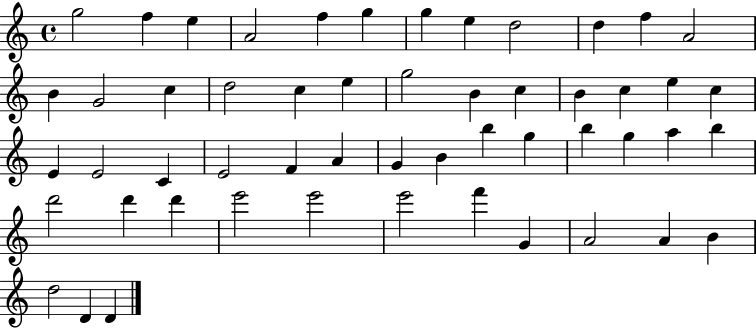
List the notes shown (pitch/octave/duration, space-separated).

G5/h F5/q E5/q A4/h F5/q G5/q G5/q E5/q D5/h D5/q F5/q A4/h B4/q G4/h C5/q D5/h C5/q E5/q G5/h B4/q C5/q B4/q C5/q E5/q C5/q E4/q E4/h C4/q E4/h F4/q A4/q G4/q B4/q B5/q G5/q B5/q G5/q A5/q B5/q D6/h D6/q D6/q E6/h E6/h E6/h F6/q G4/q A4/h A4/q B4/q D5/h D4/q D4/q